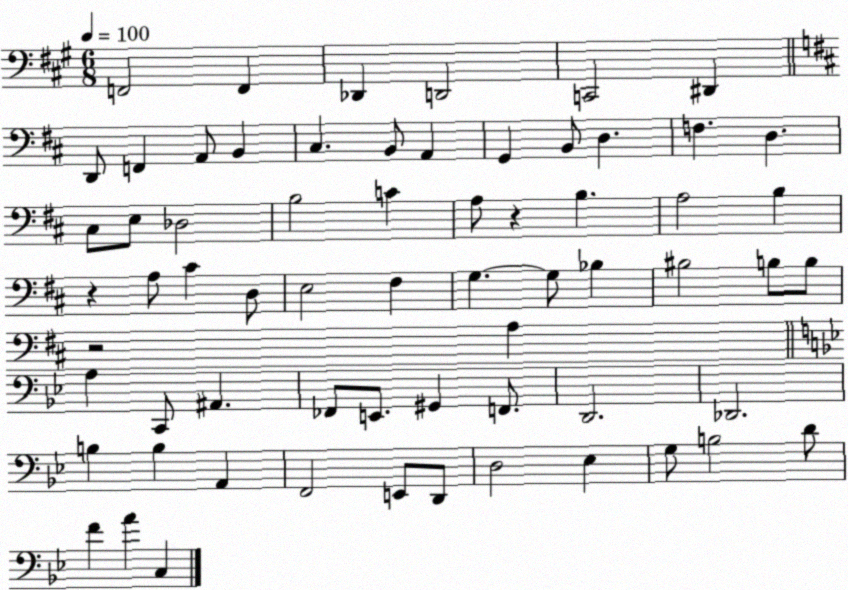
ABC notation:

X:1
T:
M:6/8
L:1/8
Q:1/4=100
K:A clef=bass
=F,,4 =F,,2 | _D,,2 =D,,4 | =C,,4 ^D,,2 ||
K:D clef=bass
D,, =F,,2 A,, B,,2 | C,3 B,, A,,2 | G,,2 B,, D,3 | =F,3 D,3 |
C, E, _D,4 | B,4 =C2 | A, z2 B,3 | A,4 B,2 |
z2 A, C2 D, | E,4 F,2 | G,3- G, _B,2 | ^B,4 =B, =B, |
z4 A,2 ||
K:Bb clef=bass
A,2 C,, ^A,,3 | _F,, =E,,3/2 ^G,,2 =F,,3/2 | D,,6 | _D,,6 |
=B,2 =B,2 A,,2 | F,,4 =E,, D,, | D,4 E,2 | G, =B,4 D |
F2 A2 C,2 |]